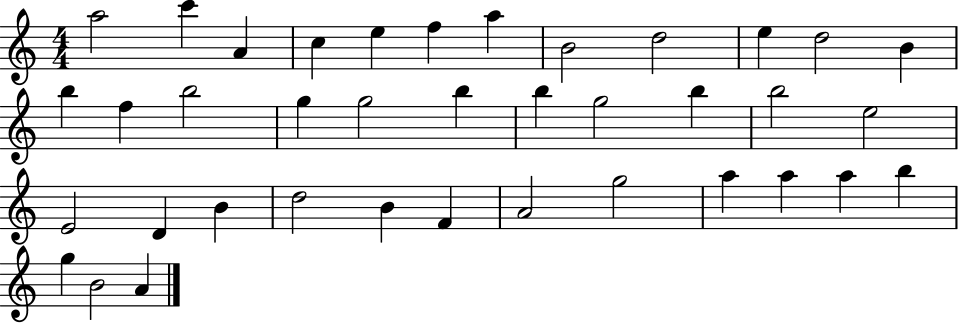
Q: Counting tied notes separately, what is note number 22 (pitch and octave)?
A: B5